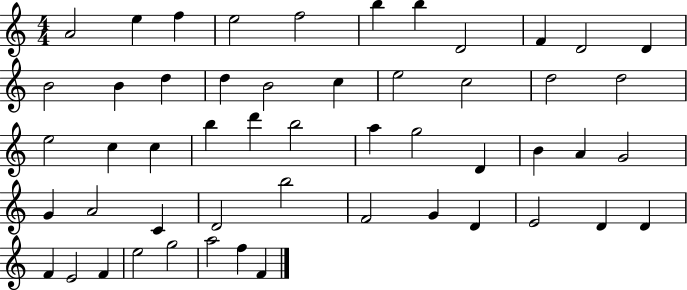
A4/h E5/q F5/q E5/h F5/h B5/q B5/q D4/h F4/q D4/h D4/q B4/h B4/q D5/q D5/q B4/h C5/q E5/h C5/h D5/h D5/h E5/h C5/q C5/q B5/q D6/q B5/h A5/q G5/h D4/q B4/q A4/q G4/h G4/q A4/h C4/q D4/h B5/h F4/h G4/q D4/q E4/h D4/q D4/q F4/q E4/h F4/q E5/h G5/h A5/h F5/q F4/q